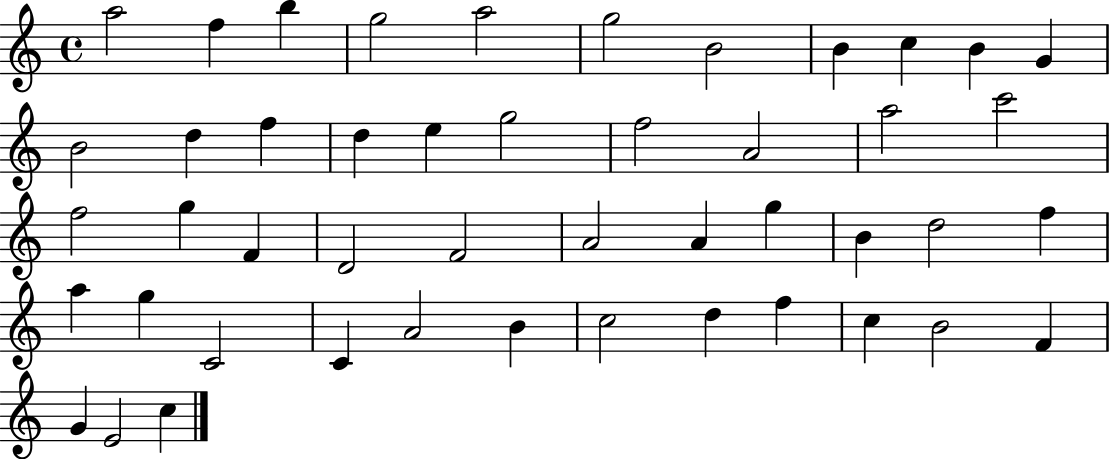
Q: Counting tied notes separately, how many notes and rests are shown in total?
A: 47